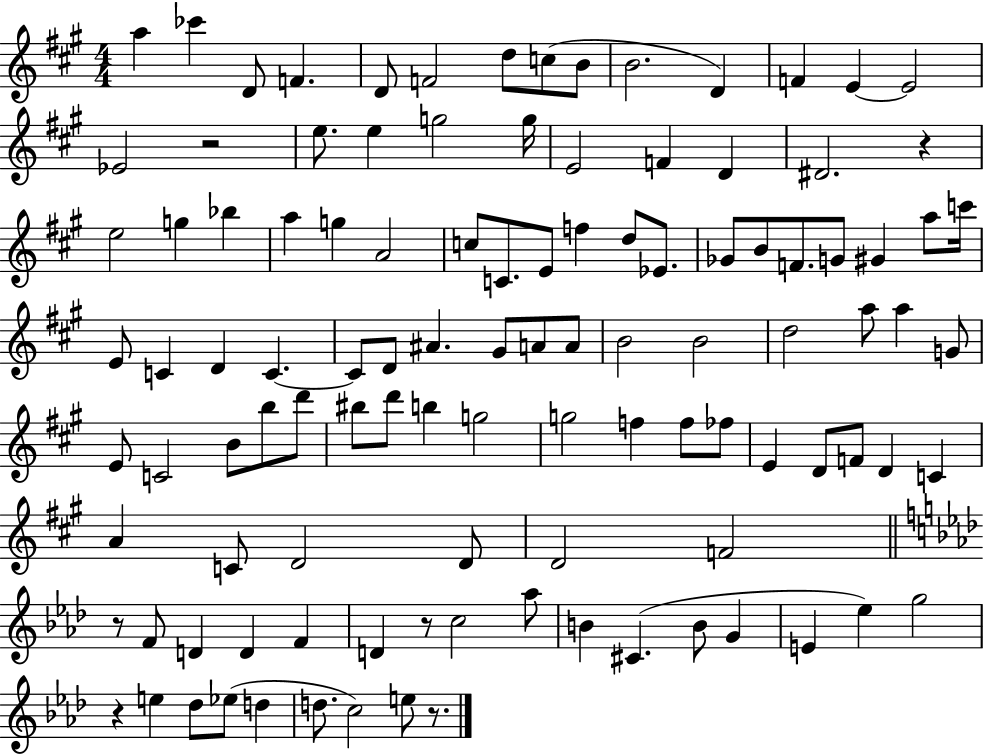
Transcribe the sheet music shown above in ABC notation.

X:1
T:
M:4/4
L:1/8
K:A
a2 _c'2 D =F3 | D =F4 d (=c B | B6 D2) | =F2 E2- E4 |
_E4 z4 | e3/2 e2 =g4 =g/2 | E4 =F2 D2 | ^D6 z2 |
e4 =g2 _b2 | a2 =g2 A4 | =c =C3/2 E =f2 d _E3/2 | _G B =F3/2 =G ^G2 a =c'/2 |
E =C2 D2 =C3- | =C D ^A3 G =A =A | B4 B4 | d4 a a2 =G |
E =C4 B b d' | ^b d' =b2 =g4 | =g4 =f2 =f _f | E2 D =F D2 =C2 |
A2 =C D4 D | D4 =F4 ||
K:Fm
z F =D2 =D2 F2 | =D2 z c4 a | =B2 (^C3 =B G2 | =E2 _e2) g4 |
z2 =e2 d (_e =d2 | =d3/2 c4) =e z3/2 |]